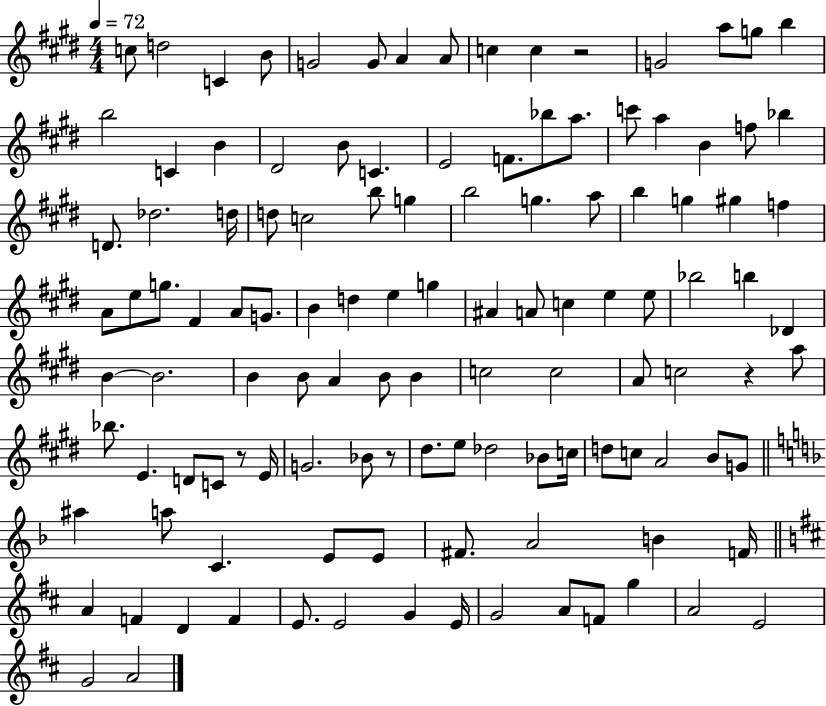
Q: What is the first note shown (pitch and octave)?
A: C5